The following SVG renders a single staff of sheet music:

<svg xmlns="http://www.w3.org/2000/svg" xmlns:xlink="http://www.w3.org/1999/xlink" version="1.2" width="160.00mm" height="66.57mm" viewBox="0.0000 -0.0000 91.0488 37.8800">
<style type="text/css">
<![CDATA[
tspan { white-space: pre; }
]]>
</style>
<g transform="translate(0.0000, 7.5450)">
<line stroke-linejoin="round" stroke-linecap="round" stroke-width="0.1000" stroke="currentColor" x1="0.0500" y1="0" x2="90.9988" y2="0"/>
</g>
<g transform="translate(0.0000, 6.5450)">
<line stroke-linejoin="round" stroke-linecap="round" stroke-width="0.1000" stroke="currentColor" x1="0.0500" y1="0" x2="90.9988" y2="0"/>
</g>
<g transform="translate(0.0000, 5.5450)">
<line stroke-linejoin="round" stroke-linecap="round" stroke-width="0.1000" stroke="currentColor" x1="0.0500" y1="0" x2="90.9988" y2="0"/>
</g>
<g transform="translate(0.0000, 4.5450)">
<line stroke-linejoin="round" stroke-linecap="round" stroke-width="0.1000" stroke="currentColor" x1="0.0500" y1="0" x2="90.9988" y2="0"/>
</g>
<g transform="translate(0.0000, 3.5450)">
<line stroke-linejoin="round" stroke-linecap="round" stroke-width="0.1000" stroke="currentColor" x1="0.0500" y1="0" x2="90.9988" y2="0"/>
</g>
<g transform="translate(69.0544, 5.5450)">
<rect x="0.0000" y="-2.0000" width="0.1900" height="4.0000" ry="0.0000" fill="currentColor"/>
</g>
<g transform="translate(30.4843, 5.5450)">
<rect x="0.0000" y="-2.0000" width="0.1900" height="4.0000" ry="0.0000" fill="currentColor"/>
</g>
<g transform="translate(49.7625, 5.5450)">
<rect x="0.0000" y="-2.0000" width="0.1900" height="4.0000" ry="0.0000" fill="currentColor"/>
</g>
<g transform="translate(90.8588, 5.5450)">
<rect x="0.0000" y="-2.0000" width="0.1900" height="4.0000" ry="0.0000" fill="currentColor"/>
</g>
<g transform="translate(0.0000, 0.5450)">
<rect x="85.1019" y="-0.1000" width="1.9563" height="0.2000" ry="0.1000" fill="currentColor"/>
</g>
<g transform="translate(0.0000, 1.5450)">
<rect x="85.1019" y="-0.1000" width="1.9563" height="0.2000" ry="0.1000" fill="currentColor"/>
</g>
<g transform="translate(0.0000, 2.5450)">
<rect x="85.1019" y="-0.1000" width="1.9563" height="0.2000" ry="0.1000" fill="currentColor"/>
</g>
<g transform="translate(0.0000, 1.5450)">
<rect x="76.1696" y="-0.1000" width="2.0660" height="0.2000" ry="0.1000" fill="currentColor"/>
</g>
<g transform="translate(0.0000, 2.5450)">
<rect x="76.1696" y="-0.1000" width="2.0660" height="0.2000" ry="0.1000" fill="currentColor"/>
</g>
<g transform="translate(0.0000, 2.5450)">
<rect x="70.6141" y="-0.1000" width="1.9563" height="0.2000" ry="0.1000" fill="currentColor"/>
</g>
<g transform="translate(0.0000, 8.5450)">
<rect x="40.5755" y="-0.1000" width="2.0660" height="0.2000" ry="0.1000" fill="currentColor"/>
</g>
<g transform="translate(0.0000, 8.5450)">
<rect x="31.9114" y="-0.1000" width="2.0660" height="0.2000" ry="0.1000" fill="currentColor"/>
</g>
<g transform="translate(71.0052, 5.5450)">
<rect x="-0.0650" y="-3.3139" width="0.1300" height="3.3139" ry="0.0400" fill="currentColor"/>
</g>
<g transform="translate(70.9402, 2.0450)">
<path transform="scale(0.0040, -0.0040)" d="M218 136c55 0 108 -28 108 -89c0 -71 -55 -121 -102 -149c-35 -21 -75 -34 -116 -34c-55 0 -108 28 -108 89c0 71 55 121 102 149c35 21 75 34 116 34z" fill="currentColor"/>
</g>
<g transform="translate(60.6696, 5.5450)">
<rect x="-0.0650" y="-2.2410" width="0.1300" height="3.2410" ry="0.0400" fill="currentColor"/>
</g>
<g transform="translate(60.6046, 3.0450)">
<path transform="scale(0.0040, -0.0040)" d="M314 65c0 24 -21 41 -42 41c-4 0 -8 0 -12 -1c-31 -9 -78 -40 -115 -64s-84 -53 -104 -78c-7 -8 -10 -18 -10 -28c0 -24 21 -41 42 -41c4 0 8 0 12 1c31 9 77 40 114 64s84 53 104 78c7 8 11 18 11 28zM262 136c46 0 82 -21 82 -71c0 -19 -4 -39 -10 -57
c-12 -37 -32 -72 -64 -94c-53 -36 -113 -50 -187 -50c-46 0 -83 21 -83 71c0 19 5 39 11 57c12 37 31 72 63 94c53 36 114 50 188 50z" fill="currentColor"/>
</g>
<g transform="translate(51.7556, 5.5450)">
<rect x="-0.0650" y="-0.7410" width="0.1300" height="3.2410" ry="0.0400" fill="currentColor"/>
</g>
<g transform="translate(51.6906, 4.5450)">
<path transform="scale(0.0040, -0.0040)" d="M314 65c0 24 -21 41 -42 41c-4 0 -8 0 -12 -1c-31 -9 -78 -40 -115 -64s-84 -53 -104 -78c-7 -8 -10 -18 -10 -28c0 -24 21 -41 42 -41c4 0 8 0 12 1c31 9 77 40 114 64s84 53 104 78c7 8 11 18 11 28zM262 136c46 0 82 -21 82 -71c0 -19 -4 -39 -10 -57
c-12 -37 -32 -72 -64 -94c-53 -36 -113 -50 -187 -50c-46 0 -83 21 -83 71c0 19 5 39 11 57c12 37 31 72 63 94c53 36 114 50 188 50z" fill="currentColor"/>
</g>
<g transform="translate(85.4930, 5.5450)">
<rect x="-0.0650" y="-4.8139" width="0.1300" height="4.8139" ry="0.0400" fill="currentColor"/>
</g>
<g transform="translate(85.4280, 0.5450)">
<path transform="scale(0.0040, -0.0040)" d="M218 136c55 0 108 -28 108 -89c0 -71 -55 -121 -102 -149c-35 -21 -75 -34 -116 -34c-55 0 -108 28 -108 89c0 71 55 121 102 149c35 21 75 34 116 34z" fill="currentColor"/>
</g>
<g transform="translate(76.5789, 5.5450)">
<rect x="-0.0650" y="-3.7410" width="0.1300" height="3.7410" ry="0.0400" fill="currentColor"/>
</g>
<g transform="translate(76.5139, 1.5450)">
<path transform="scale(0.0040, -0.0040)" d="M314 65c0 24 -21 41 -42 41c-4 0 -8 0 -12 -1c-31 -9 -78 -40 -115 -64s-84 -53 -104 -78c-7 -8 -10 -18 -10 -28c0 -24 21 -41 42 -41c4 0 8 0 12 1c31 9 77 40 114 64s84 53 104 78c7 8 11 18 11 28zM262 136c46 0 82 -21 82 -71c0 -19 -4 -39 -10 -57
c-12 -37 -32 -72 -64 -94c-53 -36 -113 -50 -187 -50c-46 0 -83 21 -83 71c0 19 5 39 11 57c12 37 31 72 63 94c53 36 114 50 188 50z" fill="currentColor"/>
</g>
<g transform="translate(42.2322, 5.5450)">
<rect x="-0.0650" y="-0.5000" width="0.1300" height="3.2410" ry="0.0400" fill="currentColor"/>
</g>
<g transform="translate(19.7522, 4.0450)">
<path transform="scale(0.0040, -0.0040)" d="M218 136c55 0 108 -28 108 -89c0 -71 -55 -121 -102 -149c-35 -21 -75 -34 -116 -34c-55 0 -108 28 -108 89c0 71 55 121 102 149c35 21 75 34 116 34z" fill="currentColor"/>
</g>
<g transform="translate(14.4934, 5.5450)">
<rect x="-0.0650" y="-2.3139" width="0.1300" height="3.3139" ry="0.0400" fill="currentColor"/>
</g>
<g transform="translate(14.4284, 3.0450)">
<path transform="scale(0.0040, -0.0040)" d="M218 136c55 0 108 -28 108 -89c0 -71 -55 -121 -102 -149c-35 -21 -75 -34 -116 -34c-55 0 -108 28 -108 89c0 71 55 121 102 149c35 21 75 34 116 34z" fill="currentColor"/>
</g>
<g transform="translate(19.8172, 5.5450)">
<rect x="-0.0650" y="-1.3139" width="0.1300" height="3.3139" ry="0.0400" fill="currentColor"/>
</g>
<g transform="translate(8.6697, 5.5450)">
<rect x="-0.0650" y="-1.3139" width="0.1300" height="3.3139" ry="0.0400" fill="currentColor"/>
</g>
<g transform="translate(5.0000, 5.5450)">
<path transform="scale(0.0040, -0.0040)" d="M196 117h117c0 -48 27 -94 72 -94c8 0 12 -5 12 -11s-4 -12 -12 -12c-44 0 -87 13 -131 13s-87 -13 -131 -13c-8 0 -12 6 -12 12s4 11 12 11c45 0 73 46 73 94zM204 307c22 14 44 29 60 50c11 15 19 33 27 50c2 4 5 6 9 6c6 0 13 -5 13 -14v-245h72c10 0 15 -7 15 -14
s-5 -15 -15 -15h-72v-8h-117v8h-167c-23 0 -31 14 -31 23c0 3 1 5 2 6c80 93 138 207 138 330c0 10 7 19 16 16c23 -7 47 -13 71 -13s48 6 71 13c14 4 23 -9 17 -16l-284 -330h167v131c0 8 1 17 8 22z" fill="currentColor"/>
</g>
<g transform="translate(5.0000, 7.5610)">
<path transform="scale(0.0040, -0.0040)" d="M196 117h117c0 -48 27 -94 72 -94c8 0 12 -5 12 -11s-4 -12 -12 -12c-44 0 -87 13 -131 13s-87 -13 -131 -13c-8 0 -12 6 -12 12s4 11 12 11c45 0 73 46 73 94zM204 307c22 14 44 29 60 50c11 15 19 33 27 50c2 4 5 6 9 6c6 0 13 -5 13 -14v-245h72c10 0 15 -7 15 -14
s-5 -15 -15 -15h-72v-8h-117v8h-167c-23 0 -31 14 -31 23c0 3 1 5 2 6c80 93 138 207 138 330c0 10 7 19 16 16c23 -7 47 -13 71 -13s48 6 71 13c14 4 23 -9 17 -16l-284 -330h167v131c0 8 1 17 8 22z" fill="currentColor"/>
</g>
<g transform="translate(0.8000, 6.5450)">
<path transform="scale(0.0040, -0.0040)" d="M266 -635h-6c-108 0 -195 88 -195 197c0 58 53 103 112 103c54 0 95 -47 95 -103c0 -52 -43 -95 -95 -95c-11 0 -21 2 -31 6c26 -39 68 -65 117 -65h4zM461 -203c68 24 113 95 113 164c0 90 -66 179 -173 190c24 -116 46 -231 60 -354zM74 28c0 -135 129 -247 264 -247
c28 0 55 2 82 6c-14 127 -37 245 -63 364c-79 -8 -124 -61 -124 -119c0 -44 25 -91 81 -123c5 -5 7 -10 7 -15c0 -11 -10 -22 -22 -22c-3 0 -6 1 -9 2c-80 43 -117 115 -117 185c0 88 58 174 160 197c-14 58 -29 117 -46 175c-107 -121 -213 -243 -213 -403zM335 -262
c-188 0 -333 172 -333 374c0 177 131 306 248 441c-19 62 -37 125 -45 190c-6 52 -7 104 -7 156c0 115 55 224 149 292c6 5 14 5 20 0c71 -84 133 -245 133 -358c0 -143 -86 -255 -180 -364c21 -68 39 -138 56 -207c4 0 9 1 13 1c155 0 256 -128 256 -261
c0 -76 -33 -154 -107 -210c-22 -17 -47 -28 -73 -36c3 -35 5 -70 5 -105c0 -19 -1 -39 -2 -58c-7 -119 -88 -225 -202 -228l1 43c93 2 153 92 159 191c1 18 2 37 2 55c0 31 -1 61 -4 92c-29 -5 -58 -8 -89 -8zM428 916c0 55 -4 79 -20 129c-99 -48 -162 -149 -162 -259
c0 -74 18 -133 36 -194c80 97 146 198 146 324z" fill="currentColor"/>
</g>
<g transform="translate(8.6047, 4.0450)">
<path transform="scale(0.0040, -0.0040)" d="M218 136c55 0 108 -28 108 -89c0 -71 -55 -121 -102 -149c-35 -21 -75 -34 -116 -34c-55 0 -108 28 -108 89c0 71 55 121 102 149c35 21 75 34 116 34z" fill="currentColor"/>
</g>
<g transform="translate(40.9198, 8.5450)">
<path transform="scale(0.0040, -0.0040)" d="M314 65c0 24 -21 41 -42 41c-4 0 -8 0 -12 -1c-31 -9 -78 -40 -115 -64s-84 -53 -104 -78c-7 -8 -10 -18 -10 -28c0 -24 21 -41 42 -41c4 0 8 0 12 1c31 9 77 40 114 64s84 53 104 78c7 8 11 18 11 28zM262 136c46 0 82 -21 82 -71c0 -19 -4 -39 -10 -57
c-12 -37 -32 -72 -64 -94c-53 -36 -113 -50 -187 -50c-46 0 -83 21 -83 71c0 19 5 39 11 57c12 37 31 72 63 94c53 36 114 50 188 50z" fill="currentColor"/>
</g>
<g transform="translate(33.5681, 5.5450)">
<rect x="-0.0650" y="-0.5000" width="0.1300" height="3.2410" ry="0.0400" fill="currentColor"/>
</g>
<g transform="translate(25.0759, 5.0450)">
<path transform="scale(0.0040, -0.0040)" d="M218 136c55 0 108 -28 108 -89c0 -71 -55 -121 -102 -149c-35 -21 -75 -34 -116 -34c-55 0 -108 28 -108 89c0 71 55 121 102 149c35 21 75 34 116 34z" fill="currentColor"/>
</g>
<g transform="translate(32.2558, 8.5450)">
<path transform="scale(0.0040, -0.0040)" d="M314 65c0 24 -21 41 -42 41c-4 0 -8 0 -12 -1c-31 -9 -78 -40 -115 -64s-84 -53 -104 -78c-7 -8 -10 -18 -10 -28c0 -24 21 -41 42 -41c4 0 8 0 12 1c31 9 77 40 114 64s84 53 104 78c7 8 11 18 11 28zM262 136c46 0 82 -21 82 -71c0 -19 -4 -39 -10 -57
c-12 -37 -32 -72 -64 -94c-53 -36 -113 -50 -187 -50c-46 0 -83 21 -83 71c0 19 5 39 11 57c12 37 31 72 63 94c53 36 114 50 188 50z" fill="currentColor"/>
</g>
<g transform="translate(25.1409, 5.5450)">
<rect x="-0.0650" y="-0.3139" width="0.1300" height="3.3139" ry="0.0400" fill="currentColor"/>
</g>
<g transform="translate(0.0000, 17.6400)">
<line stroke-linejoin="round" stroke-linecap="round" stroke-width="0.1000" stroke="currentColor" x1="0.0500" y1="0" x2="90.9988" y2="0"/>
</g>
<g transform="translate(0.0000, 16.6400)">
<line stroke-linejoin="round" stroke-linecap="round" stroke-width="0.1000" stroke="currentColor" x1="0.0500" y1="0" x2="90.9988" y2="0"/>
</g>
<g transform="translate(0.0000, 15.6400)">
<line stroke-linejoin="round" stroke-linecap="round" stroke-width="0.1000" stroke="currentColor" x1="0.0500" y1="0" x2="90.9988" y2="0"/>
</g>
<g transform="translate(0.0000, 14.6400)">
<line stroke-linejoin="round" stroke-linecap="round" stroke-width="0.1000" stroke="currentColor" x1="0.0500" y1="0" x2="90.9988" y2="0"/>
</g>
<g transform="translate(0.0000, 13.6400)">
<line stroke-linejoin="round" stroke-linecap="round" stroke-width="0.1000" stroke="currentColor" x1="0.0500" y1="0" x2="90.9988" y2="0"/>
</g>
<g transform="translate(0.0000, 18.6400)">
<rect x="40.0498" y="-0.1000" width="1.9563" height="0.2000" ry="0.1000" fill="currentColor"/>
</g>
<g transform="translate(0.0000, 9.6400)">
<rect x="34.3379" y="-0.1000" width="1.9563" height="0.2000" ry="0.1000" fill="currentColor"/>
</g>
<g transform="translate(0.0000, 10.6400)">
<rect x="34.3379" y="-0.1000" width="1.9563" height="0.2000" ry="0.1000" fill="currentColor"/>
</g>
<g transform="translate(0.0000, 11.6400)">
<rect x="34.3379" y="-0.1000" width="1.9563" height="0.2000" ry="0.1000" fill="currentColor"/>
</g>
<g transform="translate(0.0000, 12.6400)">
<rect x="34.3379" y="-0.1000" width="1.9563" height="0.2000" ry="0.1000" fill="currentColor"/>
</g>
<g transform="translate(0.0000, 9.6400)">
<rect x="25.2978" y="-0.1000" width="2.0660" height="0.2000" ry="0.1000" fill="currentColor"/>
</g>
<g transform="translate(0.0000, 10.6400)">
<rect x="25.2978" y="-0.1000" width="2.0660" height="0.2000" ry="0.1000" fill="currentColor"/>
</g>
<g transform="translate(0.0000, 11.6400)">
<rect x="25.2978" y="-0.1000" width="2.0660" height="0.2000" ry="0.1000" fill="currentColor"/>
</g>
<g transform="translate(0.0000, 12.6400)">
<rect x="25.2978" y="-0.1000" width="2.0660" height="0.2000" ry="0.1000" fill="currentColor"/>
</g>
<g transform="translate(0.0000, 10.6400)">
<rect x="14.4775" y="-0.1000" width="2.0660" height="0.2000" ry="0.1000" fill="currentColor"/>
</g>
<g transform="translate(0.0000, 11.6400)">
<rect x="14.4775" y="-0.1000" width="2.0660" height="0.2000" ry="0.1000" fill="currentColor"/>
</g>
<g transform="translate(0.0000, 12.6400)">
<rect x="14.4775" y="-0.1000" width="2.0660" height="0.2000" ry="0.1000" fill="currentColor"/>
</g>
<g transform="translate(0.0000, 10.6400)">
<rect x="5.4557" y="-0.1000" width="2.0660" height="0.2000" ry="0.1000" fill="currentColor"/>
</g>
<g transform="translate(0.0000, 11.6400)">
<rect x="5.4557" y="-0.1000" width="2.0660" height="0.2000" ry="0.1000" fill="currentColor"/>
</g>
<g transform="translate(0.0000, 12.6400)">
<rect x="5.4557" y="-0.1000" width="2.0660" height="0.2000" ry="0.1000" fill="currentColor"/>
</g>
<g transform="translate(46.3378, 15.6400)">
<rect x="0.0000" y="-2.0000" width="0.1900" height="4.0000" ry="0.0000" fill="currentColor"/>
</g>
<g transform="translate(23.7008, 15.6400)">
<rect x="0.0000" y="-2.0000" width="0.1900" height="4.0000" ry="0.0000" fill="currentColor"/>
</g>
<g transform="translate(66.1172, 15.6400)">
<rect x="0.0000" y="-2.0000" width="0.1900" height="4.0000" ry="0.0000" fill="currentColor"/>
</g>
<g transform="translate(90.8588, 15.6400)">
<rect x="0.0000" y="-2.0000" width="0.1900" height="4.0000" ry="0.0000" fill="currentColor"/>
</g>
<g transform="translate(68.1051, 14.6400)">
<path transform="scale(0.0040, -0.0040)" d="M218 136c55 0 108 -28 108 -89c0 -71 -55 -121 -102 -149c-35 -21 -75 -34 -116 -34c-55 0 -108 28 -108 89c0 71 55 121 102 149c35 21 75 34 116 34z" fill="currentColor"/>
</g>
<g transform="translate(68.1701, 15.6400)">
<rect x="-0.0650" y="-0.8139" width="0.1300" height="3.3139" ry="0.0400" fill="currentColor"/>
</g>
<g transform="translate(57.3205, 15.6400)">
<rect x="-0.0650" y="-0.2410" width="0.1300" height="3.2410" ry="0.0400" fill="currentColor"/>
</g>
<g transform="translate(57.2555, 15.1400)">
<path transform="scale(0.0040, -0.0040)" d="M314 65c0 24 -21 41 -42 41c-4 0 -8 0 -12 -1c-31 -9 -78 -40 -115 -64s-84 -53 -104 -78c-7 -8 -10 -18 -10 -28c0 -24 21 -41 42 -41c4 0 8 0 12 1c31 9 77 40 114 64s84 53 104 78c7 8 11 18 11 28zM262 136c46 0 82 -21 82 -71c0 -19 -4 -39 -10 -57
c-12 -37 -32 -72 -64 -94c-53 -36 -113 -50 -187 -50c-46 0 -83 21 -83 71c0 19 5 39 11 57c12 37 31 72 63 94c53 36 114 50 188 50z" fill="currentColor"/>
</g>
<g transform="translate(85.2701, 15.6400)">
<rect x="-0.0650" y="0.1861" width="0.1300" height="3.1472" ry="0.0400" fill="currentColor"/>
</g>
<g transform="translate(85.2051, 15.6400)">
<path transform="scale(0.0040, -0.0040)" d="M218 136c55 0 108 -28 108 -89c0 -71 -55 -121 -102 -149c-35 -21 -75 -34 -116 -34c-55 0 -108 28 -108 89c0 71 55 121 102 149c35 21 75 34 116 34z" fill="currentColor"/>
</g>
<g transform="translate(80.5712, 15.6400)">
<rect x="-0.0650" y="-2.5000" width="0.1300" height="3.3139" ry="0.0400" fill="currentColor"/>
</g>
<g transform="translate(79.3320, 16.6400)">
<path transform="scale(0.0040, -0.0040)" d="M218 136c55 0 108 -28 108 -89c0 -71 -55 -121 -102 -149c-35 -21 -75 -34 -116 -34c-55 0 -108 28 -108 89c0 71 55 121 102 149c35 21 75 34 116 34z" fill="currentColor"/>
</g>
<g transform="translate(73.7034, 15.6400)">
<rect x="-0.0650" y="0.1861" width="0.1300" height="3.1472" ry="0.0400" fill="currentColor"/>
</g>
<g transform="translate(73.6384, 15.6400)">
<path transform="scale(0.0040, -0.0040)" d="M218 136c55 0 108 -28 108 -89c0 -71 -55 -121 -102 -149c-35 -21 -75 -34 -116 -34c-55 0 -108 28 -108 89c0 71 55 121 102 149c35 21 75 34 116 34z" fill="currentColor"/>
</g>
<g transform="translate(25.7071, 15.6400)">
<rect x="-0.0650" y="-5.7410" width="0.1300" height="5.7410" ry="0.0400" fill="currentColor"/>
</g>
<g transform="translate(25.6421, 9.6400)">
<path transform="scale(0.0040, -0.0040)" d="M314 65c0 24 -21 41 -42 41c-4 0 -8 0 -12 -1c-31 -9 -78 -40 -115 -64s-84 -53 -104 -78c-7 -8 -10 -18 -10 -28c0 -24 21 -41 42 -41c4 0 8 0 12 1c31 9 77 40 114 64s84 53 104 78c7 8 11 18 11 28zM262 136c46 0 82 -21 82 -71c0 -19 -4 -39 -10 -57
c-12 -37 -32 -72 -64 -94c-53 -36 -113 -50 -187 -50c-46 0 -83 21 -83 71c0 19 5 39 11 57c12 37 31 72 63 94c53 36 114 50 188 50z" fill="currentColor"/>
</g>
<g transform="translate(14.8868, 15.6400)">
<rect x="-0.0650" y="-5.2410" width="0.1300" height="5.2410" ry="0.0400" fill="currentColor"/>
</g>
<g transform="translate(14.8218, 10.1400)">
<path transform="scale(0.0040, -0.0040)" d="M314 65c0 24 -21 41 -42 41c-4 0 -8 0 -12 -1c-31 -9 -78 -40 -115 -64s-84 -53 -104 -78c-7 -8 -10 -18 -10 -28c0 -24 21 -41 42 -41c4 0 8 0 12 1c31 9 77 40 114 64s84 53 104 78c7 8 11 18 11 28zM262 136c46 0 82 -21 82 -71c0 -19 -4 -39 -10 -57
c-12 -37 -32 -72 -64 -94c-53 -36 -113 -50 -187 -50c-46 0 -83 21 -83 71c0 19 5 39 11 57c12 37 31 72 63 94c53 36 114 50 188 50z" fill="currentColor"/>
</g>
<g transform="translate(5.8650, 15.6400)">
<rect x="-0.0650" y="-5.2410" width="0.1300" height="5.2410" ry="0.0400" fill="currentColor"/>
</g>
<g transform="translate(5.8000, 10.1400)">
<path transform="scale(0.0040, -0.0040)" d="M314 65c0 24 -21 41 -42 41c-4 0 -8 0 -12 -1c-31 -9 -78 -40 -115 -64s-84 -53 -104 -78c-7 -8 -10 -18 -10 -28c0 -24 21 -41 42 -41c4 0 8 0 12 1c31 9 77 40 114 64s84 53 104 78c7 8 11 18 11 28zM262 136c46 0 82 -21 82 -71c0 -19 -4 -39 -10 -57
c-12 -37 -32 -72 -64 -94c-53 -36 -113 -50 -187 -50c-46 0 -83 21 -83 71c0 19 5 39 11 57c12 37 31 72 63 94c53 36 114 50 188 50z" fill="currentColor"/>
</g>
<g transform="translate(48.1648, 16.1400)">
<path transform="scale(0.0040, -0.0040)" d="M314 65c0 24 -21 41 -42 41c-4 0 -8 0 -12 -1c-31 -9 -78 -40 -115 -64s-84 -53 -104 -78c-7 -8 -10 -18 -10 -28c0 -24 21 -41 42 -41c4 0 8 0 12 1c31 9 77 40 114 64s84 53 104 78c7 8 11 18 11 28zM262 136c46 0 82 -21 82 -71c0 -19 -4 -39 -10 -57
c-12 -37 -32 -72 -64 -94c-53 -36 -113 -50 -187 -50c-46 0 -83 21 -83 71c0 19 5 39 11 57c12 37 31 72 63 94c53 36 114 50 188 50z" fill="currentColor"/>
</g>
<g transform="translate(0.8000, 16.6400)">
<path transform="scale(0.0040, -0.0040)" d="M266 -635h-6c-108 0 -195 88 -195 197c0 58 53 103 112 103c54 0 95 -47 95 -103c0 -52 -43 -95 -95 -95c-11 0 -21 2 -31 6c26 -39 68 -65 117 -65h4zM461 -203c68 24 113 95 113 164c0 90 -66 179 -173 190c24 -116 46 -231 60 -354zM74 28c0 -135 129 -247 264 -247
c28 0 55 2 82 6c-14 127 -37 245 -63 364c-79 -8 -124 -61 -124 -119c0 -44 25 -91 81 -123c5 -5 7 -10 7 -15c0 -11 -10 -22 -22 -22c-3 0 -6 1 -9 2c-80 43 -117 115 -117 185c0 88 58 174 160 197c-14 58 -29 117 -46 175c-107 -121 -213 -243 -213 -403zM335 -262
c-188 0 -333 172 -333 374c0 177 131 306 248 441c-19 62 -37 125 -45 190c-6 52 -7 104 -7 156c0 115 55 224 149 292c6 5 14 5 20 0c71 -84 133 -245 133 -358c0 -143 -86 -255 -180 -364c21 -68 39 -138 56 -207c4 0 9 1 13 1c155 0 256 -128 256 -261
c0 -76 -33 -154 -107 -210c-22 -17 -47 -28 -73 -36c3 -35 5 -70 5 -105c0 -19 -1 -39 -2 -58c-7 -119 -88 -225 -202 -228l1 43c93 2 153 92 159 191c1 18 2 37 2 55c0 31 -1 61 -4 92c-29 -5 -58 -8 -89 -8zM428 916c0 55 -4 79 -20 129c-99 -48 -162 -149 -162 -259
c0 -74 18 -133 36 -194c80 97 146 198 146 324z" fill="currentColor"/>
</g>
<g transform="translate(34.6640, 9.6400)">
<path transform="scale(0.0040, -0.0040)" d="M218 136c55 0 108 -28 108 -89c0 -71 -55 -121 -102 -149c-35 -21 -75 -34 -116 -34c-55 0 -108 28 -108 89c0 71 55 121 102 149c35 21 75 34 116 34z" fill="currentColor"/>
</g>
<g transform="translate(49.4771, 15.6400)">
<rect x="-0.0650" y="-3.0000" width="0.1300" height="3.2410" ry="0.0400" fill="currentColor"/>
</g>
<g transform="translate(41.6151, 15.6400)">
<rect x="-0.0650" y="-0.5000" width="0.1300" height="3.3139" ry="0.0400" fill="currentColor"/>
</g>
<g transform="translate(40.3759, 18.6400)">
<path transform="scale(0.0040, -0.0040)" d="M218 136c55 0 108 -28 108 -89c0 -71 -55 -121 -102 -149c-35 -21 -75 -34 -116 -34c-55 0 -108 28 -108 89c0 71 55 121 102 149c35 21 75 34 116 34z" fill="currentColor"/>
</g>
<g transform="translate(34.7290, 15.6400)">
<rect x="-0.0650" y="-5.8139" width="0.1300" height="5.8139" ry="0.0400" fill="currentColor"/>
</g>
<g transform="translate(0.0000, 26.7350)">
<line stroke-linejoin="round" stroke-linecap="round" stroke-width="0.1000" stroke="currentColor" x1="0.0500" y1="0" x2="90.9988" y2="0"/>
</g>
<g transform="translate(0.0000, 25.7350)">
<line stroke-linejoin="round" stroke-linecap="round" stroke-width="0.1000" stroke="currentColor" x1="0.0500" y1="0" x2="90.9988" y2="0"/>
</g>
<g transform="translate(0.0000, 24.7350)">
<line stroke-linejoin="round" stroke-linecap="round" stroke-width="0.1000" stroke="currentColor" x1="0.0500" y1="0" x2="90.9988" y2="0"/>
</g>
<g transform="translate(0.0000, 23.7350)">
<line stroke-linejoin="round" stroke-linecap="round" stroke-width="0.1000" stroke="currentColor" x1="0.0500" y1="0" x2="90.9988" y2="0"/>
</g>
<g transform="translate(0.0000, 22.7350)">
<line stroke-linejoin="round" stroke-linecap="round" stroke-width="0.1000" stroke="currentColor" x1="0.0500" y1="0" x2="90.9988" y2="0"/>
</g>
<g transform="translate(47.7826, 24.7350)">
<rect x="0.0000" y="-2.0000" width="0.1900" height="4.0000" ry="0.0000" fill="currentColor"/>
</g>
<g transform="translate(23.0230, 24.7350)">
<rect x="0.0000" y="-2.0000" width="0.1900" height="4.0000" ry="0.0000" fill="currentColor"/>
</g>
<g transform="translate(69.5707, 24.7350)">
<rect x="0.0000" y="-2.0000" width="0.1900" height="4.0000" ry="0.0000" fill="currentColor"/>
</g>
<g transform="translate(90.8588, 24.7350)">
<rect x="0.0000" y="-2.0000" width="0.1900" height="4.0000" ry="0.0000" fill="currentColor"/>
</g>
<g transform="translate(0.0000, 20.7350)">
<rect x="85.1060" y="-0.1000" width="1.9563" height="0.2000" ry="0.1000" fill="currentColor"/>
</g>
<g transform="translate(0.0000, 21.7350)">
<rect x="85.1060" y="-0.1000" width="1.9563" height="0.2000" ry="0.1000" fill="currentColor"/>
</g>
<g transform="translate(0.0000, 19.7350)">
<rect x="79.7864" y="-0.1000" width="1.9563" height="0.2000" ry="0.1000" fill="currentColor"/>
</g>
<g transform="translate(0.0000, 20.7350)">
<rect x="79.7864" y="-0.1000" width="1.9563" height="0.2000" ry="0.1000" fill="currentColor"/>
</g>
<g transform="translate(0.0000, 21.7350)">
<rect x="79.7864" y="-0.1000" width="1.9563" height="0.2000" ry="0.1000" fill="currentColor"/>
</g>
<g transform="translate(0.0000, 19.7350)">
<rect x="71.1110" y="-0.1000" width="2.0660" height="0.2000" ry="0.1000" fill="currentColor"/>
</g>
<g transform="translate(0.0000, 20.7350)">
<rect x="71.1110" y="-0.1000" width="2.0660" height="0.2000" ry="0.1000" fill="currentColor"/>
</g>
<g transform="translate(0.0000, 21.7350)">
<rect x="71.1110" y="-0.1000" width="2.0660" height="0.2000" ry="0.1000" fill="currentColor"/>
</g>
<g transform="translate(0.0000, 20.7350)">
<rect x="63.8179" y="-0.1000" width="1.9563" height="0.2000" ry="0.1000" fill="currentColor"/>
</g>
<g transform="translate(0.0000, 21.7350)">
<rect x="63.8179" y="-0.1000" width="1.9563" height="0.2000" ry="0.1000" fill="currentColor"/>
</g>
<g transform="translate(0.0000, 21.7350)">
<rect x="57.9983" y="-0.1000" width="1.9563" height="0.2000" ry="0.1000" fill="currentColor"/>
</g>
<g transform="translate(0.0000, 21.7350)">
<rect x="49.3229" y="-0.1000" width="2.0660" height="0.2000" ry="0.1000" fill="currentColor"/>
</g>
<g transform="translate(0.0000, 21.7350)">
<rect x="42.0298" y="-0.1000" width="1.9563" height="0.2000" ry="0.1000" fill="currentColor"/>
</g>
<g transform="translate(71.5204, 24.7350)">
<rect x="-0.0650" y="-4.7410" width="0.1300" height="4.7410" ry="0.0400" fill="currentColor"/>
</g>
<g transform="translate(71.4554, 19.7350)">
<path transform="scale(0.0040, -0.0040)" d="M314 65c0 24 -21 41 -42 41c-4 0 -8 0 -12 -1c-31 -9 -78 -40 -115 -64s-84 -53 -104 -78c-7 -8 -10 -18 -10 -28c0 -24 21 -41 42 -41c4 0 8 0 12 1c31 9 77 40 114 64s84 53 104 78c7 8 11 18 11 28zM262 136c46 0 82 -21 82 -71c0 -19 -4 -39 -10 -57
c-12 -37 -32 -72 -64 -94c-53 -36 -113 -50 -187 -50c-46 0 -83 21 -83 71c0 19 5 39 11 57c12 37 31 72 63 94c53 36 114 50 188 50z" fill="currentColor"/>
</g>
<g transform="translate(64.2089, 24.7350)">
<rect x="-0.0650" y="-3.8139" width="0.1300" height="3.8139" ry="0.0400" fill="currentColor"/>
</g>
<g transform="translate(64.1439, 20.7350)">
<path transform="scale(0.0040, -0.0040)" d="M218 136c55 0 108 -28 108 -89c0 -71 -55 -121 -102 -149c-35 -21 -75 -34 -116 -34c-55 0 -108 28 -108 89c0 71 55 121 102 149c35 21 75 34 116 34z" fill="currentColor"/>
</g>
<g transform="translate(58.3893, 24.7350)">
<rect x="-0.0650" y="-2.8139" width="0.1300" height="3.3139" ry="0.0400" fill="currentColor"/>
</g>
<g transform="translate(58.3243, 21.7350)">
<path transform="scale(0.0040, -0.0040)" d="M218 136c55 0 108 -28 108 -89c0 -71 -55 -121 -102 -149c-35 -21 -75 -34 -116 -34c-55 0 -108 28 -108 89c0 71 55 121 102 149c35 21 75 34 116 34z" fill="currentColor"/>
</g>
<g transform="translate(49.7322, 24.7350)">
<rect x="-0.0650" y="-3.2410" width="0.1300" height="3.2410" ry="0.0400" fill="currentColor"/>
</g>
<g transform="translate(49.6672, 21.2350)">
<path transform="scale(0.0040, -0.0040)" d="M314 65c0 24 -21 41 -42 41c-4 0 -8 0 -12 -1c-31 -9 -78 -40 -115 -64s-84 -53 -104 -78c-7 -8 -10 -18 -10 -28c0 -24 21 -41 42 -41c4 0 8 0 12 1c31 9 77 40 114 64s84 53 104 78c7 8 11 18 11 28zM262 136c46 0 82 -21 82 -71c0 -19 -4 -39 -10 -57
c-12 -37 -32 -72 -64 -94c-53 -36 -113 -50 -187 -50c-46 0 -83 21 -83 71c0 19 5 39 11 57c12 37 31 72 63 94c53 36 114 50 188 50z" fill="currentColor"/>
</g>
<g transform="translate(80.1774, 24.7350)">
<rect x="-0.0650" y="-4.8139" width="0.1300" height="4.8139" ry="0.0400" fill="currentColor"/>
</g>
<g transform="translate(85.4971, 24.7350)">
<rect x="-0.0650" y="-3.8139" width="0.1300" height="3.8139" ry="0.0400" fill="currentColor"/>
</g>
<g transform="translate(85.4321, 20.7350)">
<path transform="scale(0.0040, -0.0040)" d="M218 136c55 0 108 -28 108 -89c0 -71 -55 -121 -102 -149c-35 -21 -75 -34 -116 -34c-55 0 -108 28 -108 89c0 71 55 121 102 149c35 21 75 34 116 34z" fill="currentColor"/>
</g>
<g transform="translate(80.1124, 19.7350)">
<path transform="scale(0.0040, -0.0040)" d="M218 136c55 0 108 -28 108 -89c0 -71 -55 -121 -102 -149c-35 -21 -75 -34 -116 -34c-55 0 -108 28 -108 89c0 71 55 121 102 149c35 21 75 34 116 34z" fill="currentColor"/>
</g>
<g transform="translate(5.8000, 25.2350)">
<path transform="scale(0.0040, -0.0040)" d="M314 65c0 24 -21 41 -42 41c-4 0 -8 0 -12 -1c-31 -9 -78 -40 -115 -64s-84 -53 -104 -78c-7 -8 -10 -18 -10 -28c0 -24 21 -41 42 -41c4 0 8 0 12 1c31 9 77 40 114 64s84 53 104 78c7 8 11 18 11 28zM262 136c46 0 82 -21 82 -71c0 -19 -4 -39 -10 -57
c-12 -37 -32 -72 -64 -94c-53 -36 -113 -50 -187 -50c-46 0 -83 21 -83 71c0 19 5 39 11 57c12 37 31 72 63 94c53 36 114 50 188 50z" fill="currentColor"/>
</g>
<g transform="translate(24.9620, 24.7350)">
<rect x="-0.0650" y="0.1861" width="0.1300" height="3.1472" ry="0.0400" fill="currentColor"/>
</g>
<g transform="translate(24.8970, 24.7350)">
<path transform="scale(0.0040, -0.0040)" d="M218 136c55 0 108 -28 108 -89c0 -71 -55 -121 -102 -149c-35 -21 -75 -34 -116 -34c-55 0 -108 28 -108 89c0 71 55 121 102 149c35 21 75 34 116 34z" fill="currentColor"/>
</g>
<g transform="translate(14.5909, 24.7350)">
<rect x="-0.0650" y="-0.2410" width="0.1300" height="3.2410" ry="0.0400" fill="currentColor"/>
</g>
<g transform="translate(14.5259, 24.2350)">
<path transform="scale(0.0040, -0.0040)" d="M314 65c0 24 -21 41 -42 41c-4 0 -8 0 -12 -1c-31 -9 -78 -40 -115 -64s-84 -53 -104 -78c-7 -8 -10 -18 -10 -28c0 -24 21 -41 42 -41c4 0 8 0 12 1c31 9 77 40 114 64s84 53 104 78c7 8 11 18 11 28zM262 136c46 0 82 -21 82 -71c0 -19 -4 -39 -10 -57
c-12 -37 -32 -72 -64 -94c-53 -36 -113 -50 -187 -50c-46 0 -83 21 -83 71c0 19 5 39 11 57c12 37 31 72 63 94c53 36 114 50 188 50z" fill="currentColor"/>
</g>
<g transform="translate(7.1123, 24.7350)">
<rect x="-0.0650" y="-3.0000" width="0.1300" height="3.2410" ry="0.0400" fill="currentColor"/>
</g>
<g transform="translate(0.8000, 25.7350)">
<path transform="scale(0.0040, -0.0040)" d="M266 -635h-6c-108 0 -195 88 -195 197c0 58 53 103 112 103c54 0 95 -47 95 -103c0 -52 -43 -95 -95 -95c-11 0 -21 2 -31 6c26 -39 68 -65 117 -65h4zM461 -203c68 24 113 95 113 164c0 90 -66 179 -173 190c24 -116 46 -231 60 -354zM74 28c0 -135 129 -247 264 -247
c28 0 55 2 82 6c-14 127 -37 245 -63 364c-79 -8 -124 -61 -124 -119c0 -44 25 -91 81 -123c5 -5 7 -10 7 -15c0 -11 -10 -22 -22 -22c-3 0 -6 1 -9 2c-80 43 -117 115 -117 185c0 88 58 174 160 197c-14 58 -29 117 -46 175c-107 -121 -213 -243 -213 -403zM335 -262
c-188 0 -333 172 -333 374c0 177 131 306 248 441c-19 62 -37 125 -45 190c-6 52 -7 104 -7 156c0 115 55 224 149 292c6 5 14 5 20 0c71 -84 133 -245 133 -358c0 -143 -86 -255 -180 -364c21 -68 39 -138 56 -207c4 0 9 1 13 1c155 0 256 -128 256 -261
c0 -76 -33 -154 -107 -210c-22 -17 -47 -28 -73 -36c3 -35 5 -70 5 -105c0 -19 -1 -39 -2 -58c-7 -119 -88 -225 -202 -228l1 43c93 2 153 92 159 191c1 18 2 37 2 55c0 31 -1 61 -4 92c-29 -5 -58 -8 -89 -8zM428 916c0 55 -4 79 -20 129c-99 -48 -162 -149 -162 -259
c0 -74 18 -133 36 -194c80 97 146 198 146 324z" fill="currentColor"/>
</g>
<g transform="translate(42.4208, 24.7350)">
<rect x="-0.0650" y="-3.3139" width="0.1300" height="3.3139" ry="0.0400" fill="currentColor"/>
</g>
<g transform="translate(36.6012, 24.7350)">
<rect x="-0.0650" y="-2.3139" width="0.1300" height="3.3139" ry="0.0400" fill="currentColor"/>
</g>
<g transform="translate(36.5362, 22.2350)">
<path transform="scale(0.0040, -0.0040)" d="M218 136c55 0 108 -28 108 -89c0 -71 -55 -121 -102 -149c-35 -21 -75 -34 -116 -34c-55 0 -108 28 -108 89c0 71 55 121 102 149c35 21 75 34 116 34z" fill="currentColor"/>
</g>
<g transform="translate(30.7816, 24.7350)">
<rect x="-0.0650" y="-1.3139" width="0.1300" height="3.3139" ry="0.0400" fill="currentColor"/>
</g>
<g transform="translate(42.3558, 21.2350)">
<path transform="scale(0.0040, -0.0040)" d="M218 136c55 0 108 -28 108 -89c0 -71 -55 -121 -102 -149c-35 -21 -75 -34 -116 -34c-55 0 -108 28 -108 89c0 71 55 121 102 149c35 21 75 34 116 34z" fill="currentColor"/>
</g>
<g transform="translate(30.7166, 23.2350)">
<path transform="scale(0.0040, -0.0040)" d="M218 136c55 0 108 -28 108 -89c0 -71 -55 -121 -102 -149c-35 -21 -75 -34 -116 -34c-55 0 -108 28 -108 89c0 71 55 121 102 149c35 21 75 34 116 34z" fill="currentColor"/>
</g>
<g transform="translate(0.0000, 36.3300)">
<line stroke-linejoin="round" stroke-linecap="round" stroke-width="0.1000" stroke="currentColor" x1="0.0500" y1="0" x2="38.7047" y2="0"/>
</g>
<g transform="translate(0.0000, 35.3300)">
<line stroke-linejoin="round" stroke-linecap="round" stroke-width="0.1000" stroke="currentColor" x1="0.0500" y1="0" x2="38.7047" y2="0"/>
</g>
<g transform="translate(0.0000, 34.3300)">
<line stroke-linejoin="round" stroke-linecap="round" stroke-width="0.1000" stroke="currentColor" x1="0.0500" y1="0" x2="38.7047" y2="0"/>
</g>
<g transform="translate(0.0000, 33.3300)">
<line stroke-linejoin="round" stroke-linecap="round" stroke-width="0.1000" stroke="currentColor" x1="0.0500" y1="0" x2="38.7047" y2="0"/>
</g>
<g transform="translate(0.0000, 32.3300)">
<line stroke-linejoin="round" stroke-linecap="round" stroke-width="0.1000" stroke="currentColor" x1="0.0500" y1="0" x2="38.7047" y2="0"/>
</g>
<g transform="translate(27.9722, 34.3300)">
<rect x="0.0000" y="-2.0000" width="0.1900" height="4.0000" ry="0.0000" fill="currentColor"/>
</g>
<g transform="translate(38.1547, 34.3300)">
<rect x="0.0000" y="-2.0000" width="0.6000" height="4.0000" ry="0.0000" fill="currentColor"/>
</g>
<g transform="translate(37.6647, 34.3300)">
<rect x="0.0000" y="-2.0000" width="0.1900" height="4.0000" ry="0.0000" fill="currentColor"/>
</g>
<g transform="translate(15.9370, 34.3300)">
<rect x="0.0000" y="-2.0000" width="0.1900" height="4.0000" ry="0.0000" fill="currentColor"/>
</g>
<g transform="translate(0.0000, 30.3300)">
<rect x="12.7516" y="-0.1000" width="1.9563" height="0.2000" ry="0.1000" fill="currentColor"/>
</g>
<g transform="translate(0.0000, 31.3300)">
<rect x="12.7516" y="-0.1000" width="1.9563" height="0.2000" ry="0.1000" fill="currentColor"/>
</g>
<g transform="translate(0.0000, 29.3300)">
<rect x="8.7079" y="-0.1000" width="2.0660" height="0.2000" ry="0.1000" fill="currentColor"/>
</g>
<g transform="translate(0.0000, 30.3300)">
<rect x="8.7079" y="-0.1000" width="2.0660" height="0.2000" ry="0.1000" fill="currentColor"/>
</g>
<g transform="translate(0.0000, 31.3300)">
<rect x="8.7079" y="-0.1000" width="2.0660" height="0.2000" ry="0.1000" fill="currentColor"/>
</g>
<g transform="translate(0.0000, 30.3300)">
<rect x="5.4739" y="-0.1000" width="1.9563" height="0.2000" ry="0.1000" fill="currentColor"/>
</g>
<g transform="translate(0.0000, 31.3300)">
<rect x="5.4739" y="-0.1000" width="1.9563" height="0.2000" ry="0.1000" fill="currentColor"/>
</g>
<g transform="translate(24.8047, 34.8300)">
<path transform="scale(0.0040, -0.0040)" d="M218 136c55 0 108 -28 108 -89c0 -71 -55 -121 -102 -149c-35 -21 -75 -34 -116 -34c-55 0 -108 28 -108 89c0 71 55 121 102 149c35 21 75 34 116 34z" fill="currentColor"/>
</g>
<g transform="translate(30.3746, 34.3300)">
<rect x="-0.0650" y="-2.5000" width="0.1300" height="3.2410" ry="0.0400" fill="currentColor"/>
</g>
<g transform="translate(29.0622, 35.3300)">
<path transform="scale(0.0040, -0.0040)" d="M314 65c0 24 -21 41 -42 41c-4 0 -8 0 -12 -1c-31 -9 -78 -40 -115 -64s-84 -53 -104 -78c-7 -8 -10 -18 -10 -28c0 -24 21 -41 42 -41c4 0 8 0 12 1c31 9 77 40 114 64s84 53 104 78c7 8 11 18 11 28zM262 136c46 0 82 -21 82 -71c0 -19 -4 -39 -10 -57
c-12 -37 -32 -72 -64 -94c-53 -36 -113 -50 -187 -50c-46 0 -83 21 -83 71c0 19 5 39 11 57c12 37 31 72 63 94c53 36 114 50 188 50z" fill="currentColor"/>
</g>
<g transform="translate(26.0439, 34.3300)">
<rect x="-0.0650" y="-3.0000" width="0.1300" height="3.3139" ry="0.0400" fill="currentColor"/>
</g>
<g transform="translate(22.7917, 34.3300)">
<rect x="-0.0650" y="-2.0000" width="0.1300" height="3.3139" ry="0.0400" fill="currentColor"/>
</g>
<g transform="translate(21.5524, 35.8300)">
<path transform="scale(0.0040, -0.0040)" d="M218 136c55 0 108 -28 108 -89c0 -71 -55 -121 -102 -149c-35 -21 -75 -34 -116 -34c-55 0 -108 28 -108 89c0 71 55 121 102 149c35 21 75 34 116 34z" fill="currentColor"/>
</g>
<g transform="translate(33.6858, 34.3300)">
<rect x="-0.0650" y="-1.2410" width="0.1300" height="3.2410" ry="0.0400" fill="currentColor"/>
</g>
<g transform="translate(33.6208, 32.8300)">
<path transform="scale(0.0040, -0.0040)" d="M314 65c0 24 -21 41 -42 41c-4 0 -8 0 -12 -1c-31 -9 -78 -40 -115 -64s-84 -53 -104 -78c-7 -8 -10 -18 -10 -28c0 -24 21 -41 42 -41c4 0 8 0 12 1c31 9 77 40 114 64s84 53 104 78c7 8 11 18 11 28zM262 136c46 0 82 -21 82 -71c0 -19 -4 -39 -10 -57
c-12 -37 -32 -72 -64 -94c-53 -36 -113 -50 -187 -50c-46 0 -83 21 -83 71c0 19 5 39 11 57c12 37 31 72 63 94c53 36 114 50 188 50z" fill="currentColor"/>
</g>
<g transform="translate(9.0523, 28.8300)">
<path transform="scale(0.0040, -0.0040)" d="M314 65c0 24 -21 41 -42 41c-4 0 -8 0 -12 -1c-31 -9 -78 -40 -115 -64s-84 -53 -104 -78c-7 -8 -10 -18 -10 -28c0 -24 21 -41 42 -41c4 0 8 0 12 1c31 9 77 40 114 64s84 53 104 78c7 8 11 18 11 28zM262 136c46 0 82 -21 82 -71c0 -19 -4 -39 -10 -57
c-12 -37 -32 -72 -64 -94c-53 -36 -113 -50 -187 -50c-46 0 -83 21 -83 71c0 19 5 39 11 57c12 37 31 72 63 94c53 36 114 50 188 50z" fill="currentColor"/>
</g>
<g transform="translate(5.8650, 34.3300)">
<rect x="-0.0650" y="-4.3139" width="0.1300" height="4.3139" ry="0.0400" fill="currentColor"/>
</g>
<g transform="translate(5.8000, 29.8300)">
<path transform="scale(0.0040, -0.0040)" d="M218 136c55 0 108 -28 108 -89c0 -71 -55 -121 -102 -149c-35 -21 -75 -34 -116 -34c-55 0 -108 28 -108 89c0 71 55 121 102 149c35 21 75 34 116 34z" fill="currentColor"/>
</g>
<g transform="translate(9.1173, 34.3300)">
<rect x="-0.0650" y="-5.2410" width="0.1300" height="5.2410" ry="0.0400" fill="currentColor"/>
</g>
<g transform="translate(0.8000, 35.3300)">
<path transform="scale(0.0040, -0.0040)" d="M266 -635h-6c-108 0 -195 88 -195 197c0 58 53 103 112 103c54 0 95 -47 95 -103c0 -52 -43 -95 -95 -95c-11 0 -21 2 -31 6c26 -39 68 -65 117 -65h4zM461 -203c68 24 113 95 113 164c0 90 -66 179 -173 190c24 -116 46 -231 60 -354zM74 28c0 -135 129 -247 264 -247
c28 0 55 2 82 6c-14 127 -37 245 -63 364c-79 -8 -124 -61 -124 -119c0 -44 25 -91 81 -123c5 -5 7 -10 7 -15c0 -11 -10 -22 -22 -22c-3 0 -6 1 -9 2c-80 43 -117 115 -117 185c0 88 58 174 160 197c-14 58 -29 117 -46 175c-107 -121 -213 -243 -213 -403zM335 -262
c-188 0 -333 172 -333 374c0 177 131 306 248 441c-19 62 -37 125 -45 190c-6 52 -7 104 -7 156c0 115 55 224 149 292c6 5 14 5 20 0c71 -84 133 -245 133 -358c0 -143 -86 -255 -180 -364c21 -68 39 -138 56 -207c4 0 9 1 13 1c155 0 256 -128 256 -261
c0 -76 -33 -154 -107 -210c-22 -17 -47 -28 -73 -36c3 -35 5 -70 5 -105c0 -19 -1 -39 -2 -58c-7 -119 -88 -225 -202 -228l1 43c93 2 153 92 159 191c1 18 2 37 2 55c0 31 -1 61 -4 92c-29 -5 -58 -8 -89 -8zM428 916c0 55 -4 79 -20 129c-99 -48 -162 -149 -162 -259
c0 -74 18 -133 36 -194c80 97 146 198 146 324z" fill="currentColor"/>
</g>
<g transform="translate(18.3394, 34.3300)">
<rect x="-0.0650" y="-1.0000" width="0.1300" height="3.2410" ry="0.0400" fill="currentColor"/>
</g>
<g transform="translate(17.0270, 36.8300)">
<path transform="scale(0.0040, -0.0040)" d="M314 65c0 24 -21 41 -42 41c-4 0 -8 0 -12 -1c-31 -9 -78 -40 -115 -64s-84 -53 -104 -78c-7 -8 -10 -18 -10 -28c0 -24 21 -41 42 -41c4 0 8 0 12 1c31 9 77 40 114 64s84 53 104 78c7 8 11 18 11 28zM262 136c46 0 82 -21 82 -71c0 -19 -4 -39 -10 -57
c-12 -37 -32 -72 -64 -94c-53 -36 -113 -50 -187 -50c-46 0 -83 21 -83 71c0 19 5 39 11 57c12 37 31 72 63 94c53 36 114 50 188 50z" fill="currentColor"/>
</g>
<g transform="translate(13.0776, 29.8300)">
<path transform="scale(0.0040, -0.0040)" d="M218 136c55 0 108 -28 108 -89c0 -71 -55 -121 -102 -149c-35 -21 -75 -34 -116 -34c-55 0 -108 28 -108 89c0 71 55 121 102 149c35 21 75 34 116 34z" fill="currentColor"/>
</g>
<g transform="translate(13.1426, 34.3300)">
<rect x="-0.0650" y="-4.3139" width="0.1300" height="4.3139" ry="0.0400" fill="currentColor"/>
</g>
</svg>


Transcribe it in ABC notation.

X:1
T:
M:4/4
L:1/8
K:C
e2 g2 e2 c2 | C4 C4 | d4 g4 | b2 c'4 e'2 |
f'4 f'4 | g'4 g'2 C2 | A4 c4 | d2 B2 G2 B2 |
A4 c4 | B2 e2 g2 b2 | b4 a2 c'2 | e'4 e'2 c'2 |
d'2 f'4 d'2 | D4 F2 A2 | G4 e4 |]